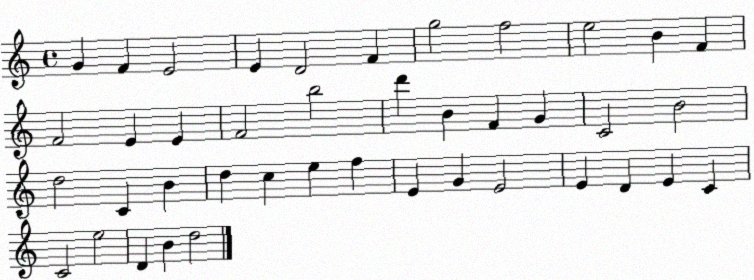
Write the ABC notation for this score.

X:1
T:
M:C
L:1/8
K:C
G2 F2 E4 | E2 D4 F2 | g4 f4 | e4 B2 F2 |
F4 E2 E2 | F4 b4 | d'2 B2 F2 G2 | C4 B4 |
d4 C2 B2 | d2 c2 e2 f2 | E2 G2 E4 | E2 D2 E2 C2 |
C4 e4 | D2 B2 d4 |]